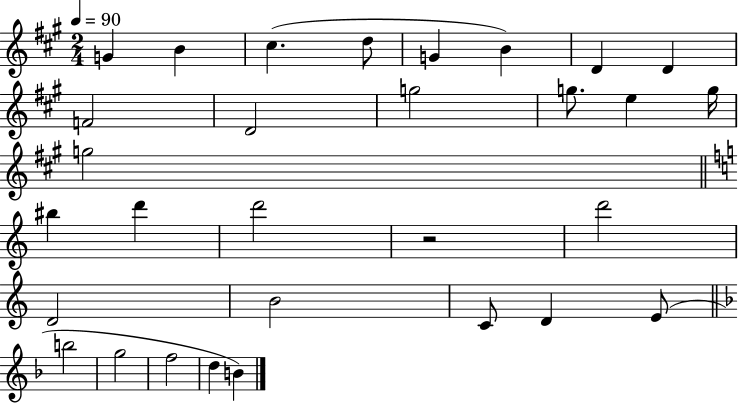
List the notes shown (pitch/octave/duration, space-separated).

G4/q B4/q C#5/q. D5/e G4/q B4/q D4/q D4/q F4/h D4/h G5/h G5/e. E5/q G5/s G5/h B#5/q D6/q D6/h R/h D6/h D4/h B4/h C4/e D4/q E4/e B5/h G5/h F5/h D5/q B4/q